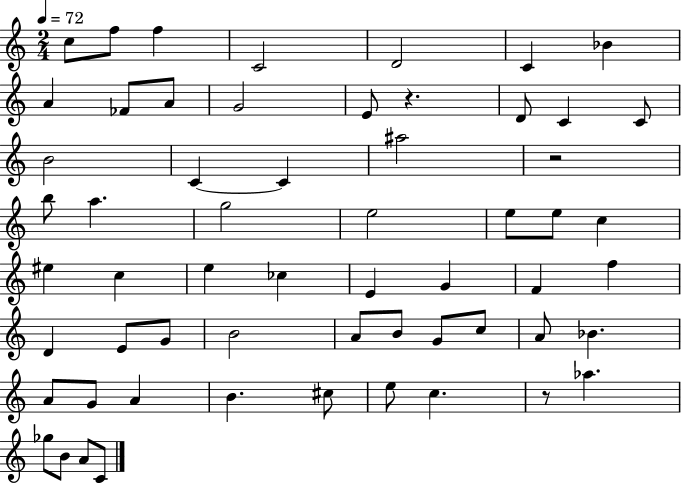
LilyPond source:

{
  \clef treble
  \numericTimeSignature
  \time 2/4
  \key c \major
  \tempo 4 = 72
  c''8 f''8 f''4 | c'2 | d'2 | c'4 bes'4 | \break a'4 fes'8 a'8 | g'2 | e'8 r4. | d'8 c'4 c'8 | \break b'2 | c'4~ c'4 | ais''2 | r2 | \break b''8 a''4. | g''2 | e''2 | e''8 e''8 c''4 | \break eis''4 c''4 | e''4 ces''4 | e'4 g'4 | f'4 f''4 | \break d'4 e'8 g'8 | b'2 | a'8 b'8 g'8 c''8 | a'8 bes'4. | \break a'8 g'8 a'4 | b'4. cis''8 | e''8 c''4. | r8 aes''4. | \break ges''8 b'8 a'8 c'8 | \bar "|."
}